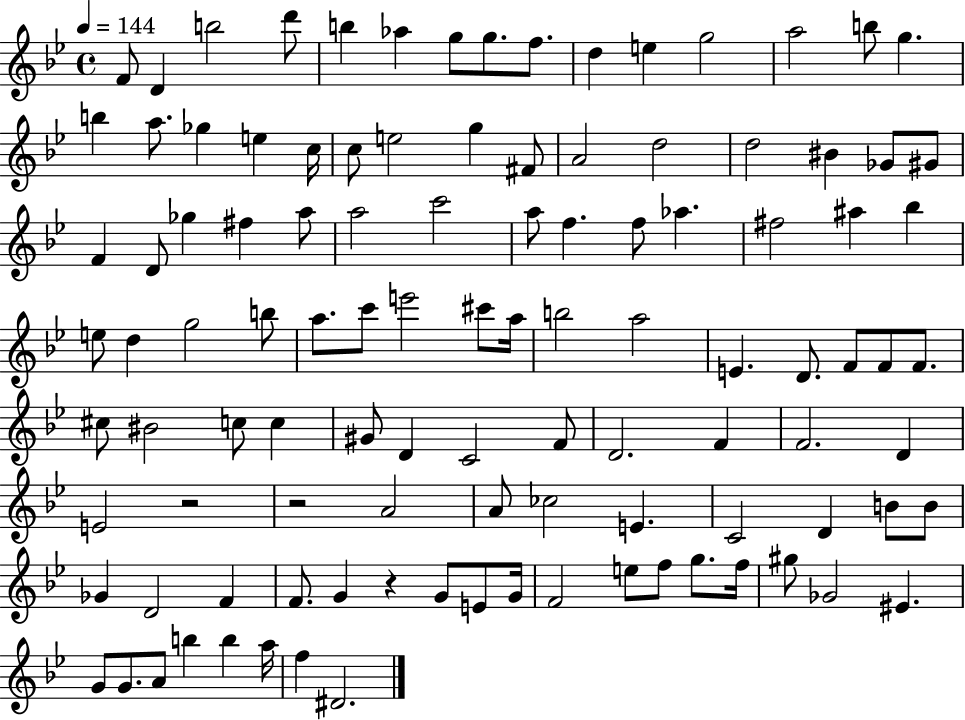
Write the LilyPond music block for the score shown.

{
  \clef treble
  \time 4/4
  \defaultTimeSignature
  \key bes \major
  \tempo 4 = 144
  f'8 d'4 b''2 d'''8 | b''4 aes''4 g''8 g''8. f''8. | d''4 e''4 g''2 | a''2 b''8 g''4. | \break b''4 a''8. ges''4 e''4 c''16 | c''8 e''2 g''4 fis'8 | a'2 d''2 | d''2 bis'4 ges'8 gis'8 | \break f'4 d'8 ges''4 fis''4 a''8 | a''2 c'''2 | a''8 f''4. f''8 aes''4. | fis''2 ais''4 bes''4 | \break e''8 d''4 g''2 b''8 | a''8. c'''8 e'''2 cis'''8 a''16 | b''2 a''2 | e'4. d'8. f'8 f'8 f'8. | \break cis''8 bis'2 c''8 c''4 | gis'8 d'4 c'2 f'8 | d'2. f'4 | f'2. d'4 | \break e'2 r2 | r2 a'2 | a'8 ces''2 e'4. | c'2 d'4 b'8 b'8 | \break ges'4 d'2 f'4 | f'8. g'4 r4 g'8 e'8 g'16 | f'2 e''8 f''8 g''8. f''16 | gis''8 ges'2 eis'4. | \break g'8 g'8. a'8 b''4 b''4 a''16 | f''4 dis'2. | \bar "|."
}